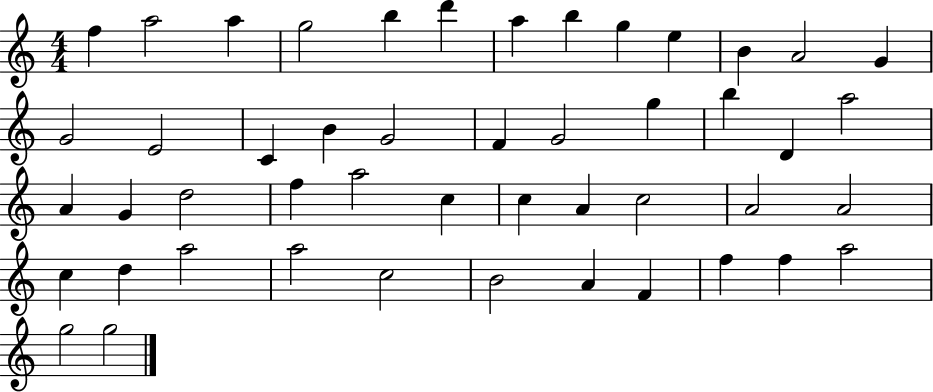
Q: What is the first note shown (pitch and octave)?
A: F5